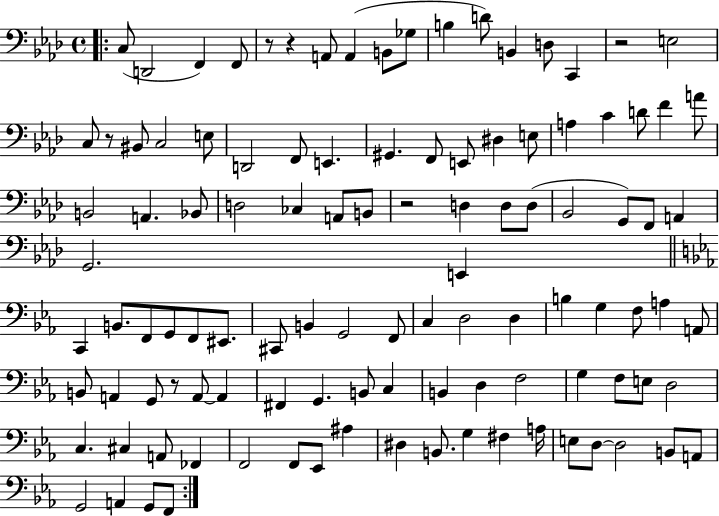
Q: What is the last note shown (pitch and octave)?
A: F2